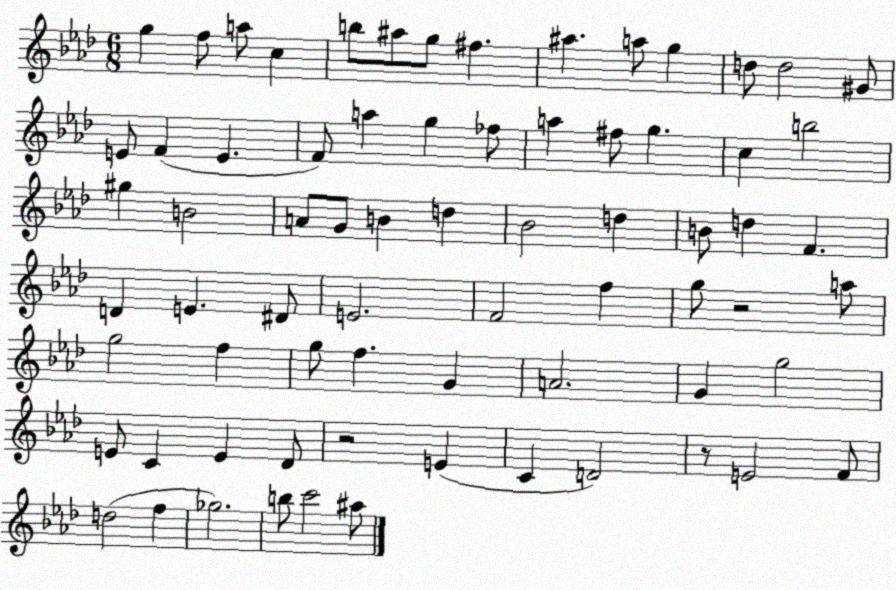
X:1
T:
M:6/8
L:1/8
K:Ab
g2 f =a c2 | =b ^a g ^f3 | ^a3 =a g2 | =d =d4 ^G |
=E (F2 =E3 | F) =a2 g2 _f | =a2 ^f g3 | c2 =b4 |
^g2 =B4 | =A G =B2 =d2 | B4 =d2 | =B =d2 F3 |
=D2 =E3 ^D | =E6 | F4 f2 | g z4 =a |
g4 f2 | g f3 G2 | =A6 | G2 g4 |
=E C2 =E2 D | z4 (=E2 | C2 =D4) | z =E4 F |
(=d4 f2 | _g6) | =b c'4 ^a |]